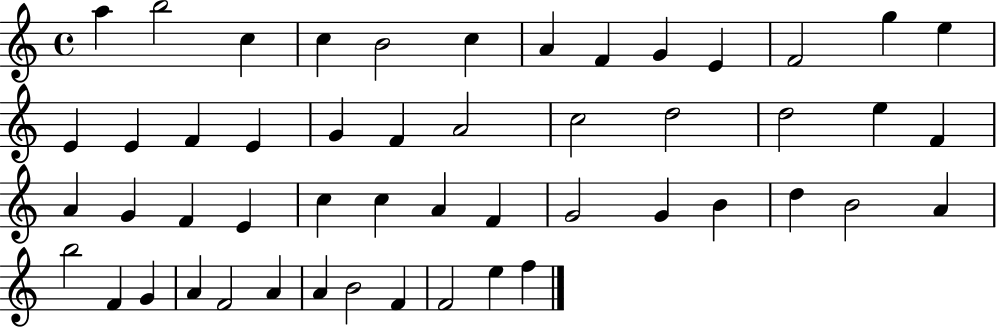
X:1
T:
M:C
L:1/8
K:C
a2 b4 c2 | c2 B4 c2 | A2 F2 G2 E2 | F4 g2 e2 |
E2 E2 F2 E2 | G2 F2 A4 | c4 d4 | d4 e2 F2 |
A2 G2 F2 E2 | c2 c2 A2 F2 | G4 G2 B2 | d2 B4 A2 |
b4 F2 G2 | A2 F4 A2 | A2 B4 F2 | F4 e2 f2 |]